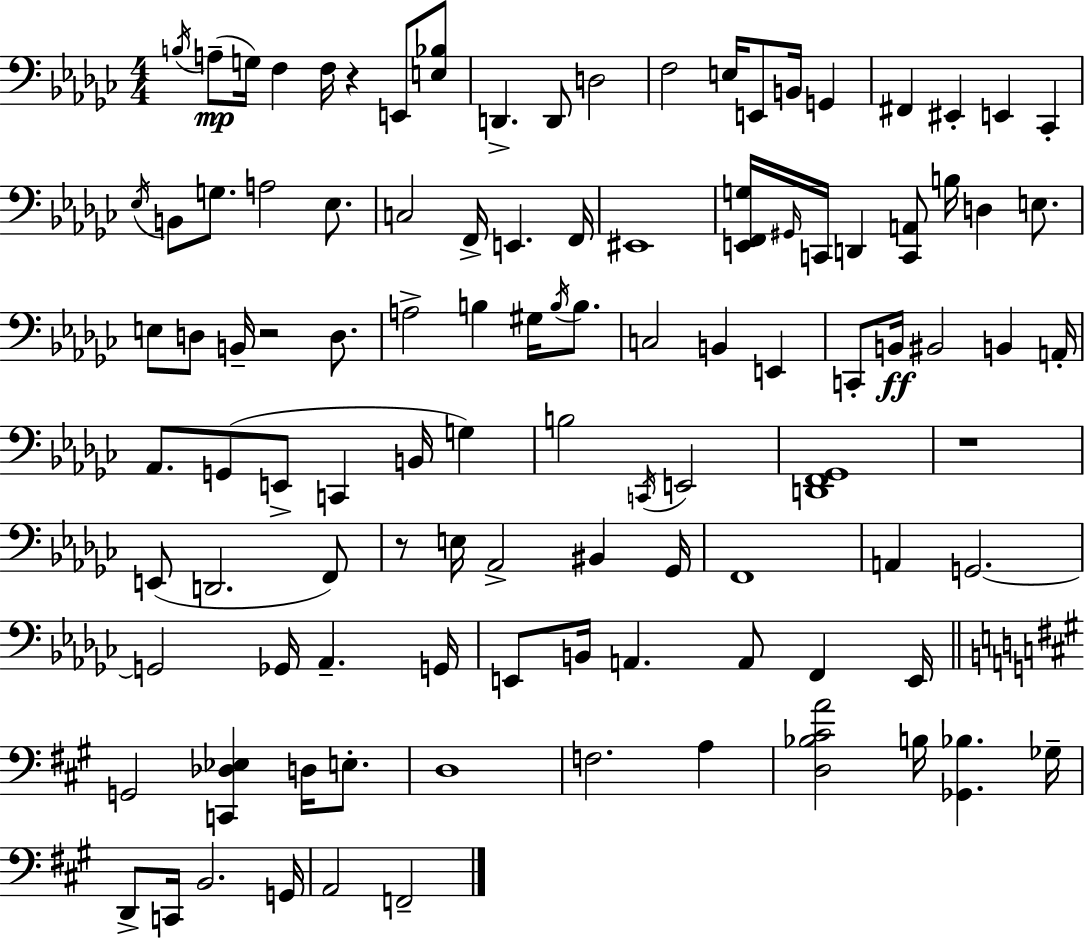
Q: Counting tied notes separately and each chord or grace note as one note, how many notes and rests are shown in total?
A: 105